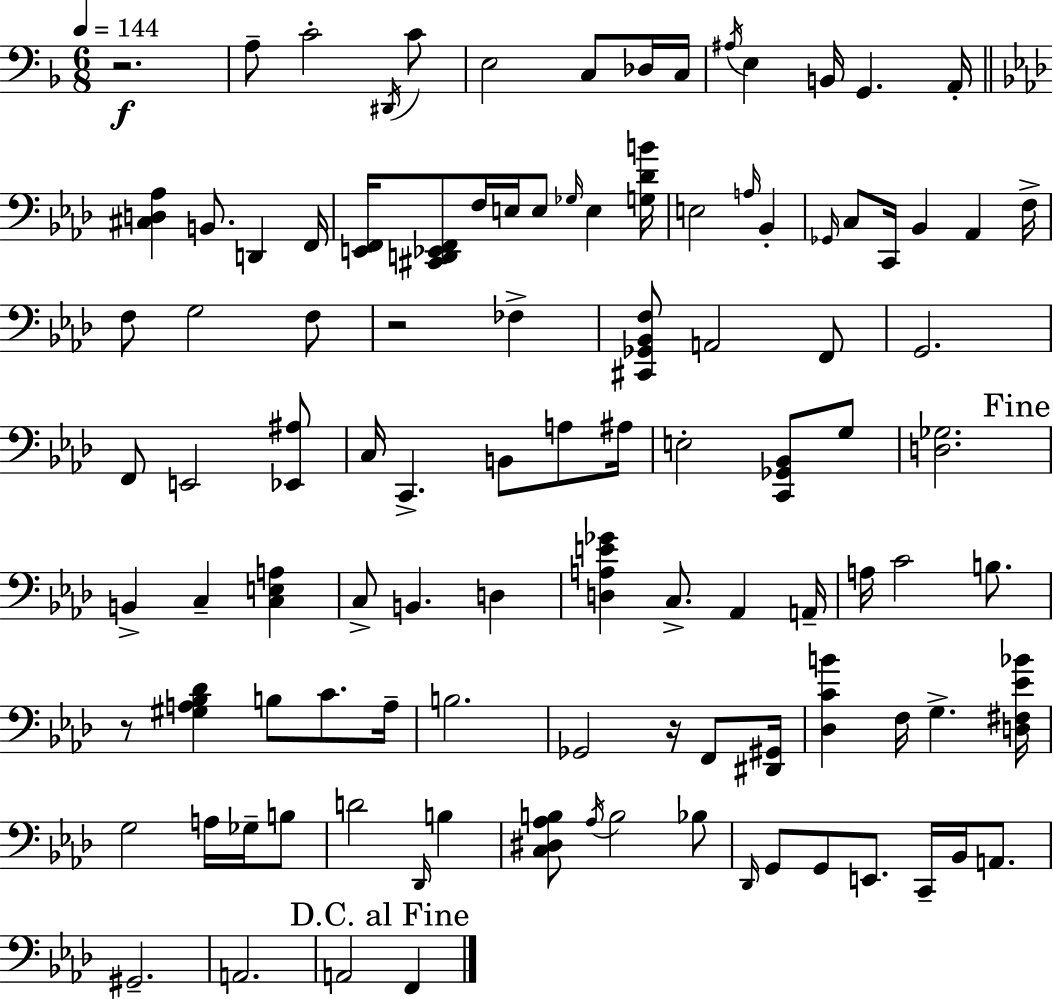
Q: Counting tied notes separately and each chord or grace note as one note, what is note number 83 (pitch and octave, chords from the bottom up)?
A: B3